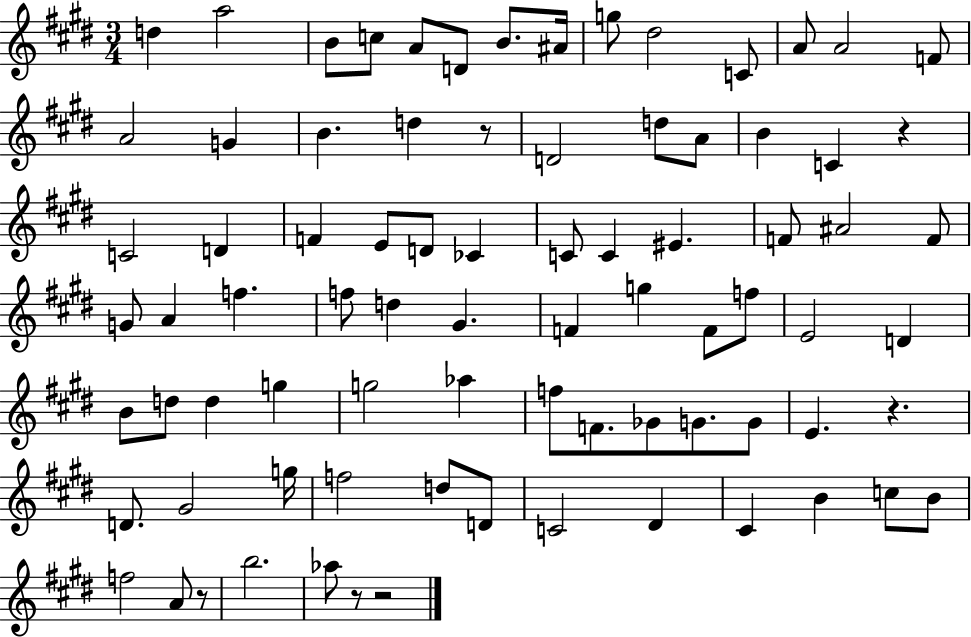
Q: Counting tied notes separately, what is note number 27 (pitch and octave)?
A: E4